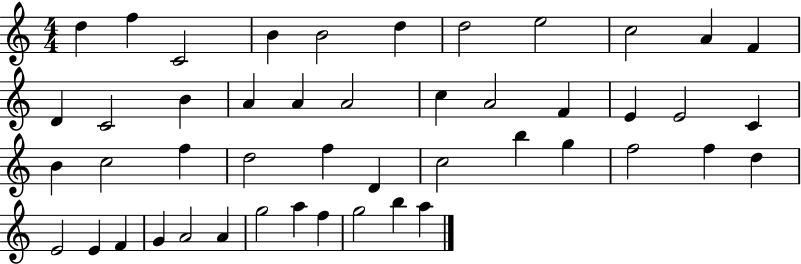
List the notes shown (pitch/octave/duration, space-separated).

D5/q F5/q C4/h B4/q B4/h D5/q D5/h E5/h C5/h A4/q F4/q D4/q C4/h B4/q A4/q A4/q A4/h C5/q A4/h F4/q E4/q E4/h C4/q B4/q C5/h F5/q D5/h F5/q D4/q C5/h B5/q G5/q F5/h F5/q D5/q E4/h E4/q F4/q G4/q A4/h A4/q G5/h A5/q F5/q G5/h B5/q A5/q